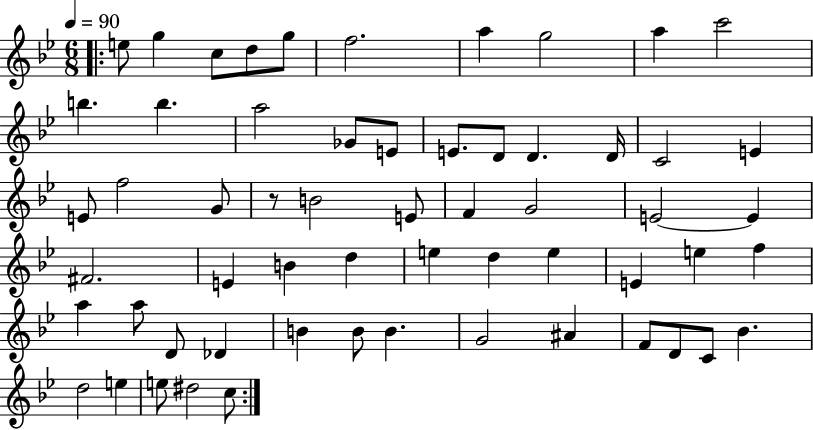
{
  \clef treble
  \numericTimeSignature
  \time 6/8
  \key bes \major
  \tempo 4 = 90
  \repeat volta 2 { \bar ".|:" e''8 g''4 c''8 d''8 g''8 | f''2. | a''4 g''2 | a''4 c'''2 | \break b''4. b''4. | a''2 ges'8 e'8 | e'8. d'8 d'4. d'16 | c'2 e'4 | \break e'8 f''2 g'8 | r8 b'2 e'8 | f'4 g'2 | e'2~ e'4 | \break fis'2. | e'4 b'4 d''4 | e''4 d''4 e''4 | e'4 e''4 f''4 | \break a''4 a''8 d'8 des'4 | b'4 b'8 b'4. | g'2 ais'4 | f'8 d'8 c'8 bes'4. | \break d''2 e''4 | e''8 dis''2 c''8 | }
}